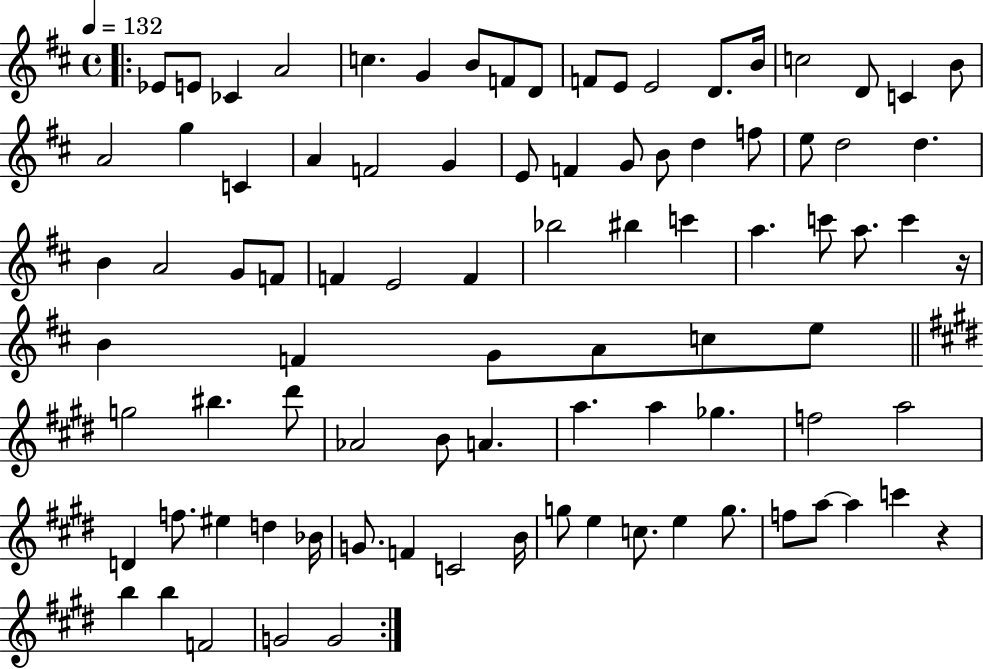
X:1
T:
M:C
L:1/8
Q:1/4=132
K:D
|: _E =E _C2 A4 | =c3 G2 B =F D | =F E E4 D3/2 B/2 | =c4 D =C2 B |
A4 g2 =C2 | A2 =F4 G2 | E =F2 G B d2 =f | e d4 d3 |
B2 A4 G =F | =F2 E4 =F2 | _b4 ^b2 =c'2 | a3 =c' a3/2 =c'2 z/2 |
B2 =F2 G A =c e ||
K:E
=g4 ^b3 d' | _A4 B =A3 | a3 a2 _g3 | =f4 a4 |
=D2 =f3/2 ^e2 =d2 _B/2 | =G3/2 =F2 =C4 B/2 | =g e2 =c3/2 e2 =g3/2 | =f a- a2 =c'2 z2 |
b2 b2 =F4 | =G4 =G4 :|